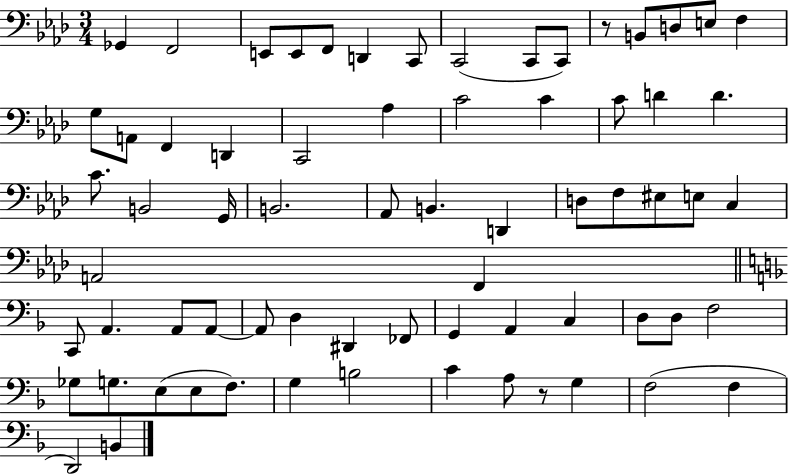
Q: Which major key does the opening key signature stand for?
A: Ab major